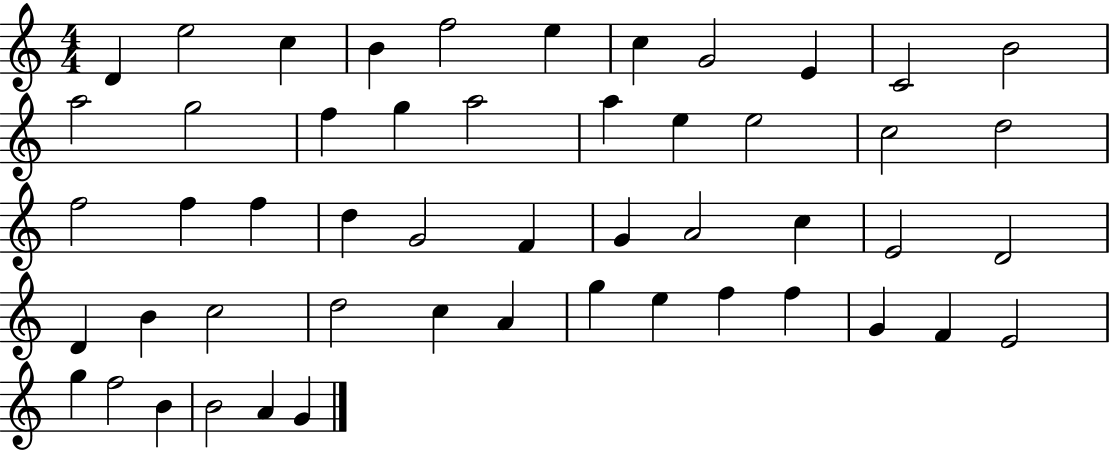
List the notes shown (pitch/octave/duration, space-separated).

D4/q E5/h C5/q B4/q F5/h E5/q C5/q G4/h E4/q C4/h B4/h A5/h G5/h F5/q G5/q A5/h A5/q E5/q E5/h C5/h D5/h F5/h F5/q F5/q D5/q G4/h F4/q G4/q A4/h C5/q E4/h D4/h D4/q B4/q C5/h D5/h C5/q A4/q G5/q E5/q F5/q F5/q G4/q F4/q E4/h G5/q F5/h B4/q B4/h A4/q G4/q